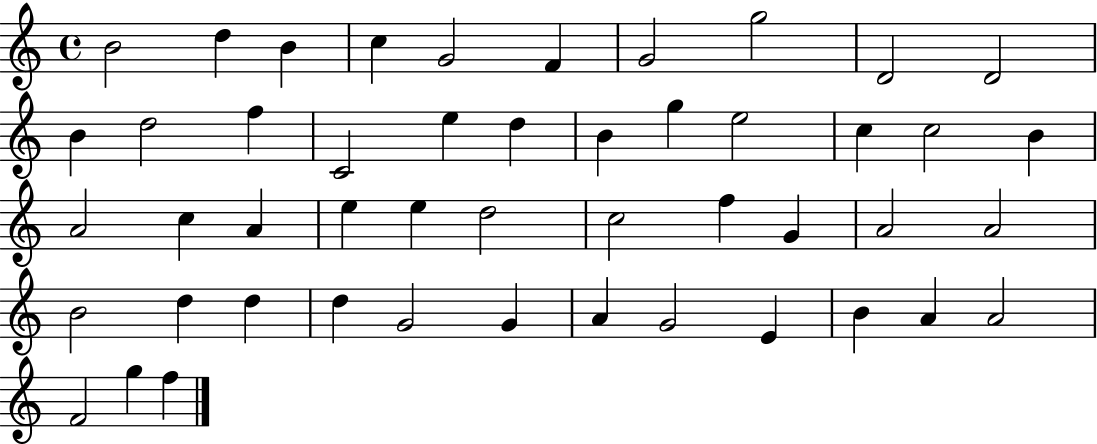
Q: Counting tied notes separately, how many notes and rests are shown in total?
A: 48